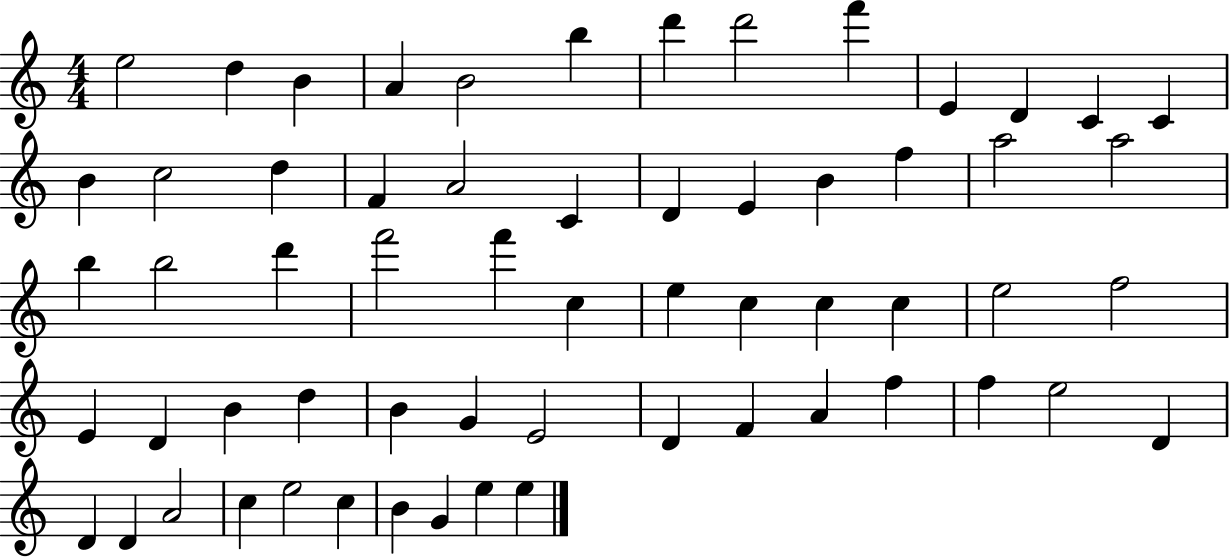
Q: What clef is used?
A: treble